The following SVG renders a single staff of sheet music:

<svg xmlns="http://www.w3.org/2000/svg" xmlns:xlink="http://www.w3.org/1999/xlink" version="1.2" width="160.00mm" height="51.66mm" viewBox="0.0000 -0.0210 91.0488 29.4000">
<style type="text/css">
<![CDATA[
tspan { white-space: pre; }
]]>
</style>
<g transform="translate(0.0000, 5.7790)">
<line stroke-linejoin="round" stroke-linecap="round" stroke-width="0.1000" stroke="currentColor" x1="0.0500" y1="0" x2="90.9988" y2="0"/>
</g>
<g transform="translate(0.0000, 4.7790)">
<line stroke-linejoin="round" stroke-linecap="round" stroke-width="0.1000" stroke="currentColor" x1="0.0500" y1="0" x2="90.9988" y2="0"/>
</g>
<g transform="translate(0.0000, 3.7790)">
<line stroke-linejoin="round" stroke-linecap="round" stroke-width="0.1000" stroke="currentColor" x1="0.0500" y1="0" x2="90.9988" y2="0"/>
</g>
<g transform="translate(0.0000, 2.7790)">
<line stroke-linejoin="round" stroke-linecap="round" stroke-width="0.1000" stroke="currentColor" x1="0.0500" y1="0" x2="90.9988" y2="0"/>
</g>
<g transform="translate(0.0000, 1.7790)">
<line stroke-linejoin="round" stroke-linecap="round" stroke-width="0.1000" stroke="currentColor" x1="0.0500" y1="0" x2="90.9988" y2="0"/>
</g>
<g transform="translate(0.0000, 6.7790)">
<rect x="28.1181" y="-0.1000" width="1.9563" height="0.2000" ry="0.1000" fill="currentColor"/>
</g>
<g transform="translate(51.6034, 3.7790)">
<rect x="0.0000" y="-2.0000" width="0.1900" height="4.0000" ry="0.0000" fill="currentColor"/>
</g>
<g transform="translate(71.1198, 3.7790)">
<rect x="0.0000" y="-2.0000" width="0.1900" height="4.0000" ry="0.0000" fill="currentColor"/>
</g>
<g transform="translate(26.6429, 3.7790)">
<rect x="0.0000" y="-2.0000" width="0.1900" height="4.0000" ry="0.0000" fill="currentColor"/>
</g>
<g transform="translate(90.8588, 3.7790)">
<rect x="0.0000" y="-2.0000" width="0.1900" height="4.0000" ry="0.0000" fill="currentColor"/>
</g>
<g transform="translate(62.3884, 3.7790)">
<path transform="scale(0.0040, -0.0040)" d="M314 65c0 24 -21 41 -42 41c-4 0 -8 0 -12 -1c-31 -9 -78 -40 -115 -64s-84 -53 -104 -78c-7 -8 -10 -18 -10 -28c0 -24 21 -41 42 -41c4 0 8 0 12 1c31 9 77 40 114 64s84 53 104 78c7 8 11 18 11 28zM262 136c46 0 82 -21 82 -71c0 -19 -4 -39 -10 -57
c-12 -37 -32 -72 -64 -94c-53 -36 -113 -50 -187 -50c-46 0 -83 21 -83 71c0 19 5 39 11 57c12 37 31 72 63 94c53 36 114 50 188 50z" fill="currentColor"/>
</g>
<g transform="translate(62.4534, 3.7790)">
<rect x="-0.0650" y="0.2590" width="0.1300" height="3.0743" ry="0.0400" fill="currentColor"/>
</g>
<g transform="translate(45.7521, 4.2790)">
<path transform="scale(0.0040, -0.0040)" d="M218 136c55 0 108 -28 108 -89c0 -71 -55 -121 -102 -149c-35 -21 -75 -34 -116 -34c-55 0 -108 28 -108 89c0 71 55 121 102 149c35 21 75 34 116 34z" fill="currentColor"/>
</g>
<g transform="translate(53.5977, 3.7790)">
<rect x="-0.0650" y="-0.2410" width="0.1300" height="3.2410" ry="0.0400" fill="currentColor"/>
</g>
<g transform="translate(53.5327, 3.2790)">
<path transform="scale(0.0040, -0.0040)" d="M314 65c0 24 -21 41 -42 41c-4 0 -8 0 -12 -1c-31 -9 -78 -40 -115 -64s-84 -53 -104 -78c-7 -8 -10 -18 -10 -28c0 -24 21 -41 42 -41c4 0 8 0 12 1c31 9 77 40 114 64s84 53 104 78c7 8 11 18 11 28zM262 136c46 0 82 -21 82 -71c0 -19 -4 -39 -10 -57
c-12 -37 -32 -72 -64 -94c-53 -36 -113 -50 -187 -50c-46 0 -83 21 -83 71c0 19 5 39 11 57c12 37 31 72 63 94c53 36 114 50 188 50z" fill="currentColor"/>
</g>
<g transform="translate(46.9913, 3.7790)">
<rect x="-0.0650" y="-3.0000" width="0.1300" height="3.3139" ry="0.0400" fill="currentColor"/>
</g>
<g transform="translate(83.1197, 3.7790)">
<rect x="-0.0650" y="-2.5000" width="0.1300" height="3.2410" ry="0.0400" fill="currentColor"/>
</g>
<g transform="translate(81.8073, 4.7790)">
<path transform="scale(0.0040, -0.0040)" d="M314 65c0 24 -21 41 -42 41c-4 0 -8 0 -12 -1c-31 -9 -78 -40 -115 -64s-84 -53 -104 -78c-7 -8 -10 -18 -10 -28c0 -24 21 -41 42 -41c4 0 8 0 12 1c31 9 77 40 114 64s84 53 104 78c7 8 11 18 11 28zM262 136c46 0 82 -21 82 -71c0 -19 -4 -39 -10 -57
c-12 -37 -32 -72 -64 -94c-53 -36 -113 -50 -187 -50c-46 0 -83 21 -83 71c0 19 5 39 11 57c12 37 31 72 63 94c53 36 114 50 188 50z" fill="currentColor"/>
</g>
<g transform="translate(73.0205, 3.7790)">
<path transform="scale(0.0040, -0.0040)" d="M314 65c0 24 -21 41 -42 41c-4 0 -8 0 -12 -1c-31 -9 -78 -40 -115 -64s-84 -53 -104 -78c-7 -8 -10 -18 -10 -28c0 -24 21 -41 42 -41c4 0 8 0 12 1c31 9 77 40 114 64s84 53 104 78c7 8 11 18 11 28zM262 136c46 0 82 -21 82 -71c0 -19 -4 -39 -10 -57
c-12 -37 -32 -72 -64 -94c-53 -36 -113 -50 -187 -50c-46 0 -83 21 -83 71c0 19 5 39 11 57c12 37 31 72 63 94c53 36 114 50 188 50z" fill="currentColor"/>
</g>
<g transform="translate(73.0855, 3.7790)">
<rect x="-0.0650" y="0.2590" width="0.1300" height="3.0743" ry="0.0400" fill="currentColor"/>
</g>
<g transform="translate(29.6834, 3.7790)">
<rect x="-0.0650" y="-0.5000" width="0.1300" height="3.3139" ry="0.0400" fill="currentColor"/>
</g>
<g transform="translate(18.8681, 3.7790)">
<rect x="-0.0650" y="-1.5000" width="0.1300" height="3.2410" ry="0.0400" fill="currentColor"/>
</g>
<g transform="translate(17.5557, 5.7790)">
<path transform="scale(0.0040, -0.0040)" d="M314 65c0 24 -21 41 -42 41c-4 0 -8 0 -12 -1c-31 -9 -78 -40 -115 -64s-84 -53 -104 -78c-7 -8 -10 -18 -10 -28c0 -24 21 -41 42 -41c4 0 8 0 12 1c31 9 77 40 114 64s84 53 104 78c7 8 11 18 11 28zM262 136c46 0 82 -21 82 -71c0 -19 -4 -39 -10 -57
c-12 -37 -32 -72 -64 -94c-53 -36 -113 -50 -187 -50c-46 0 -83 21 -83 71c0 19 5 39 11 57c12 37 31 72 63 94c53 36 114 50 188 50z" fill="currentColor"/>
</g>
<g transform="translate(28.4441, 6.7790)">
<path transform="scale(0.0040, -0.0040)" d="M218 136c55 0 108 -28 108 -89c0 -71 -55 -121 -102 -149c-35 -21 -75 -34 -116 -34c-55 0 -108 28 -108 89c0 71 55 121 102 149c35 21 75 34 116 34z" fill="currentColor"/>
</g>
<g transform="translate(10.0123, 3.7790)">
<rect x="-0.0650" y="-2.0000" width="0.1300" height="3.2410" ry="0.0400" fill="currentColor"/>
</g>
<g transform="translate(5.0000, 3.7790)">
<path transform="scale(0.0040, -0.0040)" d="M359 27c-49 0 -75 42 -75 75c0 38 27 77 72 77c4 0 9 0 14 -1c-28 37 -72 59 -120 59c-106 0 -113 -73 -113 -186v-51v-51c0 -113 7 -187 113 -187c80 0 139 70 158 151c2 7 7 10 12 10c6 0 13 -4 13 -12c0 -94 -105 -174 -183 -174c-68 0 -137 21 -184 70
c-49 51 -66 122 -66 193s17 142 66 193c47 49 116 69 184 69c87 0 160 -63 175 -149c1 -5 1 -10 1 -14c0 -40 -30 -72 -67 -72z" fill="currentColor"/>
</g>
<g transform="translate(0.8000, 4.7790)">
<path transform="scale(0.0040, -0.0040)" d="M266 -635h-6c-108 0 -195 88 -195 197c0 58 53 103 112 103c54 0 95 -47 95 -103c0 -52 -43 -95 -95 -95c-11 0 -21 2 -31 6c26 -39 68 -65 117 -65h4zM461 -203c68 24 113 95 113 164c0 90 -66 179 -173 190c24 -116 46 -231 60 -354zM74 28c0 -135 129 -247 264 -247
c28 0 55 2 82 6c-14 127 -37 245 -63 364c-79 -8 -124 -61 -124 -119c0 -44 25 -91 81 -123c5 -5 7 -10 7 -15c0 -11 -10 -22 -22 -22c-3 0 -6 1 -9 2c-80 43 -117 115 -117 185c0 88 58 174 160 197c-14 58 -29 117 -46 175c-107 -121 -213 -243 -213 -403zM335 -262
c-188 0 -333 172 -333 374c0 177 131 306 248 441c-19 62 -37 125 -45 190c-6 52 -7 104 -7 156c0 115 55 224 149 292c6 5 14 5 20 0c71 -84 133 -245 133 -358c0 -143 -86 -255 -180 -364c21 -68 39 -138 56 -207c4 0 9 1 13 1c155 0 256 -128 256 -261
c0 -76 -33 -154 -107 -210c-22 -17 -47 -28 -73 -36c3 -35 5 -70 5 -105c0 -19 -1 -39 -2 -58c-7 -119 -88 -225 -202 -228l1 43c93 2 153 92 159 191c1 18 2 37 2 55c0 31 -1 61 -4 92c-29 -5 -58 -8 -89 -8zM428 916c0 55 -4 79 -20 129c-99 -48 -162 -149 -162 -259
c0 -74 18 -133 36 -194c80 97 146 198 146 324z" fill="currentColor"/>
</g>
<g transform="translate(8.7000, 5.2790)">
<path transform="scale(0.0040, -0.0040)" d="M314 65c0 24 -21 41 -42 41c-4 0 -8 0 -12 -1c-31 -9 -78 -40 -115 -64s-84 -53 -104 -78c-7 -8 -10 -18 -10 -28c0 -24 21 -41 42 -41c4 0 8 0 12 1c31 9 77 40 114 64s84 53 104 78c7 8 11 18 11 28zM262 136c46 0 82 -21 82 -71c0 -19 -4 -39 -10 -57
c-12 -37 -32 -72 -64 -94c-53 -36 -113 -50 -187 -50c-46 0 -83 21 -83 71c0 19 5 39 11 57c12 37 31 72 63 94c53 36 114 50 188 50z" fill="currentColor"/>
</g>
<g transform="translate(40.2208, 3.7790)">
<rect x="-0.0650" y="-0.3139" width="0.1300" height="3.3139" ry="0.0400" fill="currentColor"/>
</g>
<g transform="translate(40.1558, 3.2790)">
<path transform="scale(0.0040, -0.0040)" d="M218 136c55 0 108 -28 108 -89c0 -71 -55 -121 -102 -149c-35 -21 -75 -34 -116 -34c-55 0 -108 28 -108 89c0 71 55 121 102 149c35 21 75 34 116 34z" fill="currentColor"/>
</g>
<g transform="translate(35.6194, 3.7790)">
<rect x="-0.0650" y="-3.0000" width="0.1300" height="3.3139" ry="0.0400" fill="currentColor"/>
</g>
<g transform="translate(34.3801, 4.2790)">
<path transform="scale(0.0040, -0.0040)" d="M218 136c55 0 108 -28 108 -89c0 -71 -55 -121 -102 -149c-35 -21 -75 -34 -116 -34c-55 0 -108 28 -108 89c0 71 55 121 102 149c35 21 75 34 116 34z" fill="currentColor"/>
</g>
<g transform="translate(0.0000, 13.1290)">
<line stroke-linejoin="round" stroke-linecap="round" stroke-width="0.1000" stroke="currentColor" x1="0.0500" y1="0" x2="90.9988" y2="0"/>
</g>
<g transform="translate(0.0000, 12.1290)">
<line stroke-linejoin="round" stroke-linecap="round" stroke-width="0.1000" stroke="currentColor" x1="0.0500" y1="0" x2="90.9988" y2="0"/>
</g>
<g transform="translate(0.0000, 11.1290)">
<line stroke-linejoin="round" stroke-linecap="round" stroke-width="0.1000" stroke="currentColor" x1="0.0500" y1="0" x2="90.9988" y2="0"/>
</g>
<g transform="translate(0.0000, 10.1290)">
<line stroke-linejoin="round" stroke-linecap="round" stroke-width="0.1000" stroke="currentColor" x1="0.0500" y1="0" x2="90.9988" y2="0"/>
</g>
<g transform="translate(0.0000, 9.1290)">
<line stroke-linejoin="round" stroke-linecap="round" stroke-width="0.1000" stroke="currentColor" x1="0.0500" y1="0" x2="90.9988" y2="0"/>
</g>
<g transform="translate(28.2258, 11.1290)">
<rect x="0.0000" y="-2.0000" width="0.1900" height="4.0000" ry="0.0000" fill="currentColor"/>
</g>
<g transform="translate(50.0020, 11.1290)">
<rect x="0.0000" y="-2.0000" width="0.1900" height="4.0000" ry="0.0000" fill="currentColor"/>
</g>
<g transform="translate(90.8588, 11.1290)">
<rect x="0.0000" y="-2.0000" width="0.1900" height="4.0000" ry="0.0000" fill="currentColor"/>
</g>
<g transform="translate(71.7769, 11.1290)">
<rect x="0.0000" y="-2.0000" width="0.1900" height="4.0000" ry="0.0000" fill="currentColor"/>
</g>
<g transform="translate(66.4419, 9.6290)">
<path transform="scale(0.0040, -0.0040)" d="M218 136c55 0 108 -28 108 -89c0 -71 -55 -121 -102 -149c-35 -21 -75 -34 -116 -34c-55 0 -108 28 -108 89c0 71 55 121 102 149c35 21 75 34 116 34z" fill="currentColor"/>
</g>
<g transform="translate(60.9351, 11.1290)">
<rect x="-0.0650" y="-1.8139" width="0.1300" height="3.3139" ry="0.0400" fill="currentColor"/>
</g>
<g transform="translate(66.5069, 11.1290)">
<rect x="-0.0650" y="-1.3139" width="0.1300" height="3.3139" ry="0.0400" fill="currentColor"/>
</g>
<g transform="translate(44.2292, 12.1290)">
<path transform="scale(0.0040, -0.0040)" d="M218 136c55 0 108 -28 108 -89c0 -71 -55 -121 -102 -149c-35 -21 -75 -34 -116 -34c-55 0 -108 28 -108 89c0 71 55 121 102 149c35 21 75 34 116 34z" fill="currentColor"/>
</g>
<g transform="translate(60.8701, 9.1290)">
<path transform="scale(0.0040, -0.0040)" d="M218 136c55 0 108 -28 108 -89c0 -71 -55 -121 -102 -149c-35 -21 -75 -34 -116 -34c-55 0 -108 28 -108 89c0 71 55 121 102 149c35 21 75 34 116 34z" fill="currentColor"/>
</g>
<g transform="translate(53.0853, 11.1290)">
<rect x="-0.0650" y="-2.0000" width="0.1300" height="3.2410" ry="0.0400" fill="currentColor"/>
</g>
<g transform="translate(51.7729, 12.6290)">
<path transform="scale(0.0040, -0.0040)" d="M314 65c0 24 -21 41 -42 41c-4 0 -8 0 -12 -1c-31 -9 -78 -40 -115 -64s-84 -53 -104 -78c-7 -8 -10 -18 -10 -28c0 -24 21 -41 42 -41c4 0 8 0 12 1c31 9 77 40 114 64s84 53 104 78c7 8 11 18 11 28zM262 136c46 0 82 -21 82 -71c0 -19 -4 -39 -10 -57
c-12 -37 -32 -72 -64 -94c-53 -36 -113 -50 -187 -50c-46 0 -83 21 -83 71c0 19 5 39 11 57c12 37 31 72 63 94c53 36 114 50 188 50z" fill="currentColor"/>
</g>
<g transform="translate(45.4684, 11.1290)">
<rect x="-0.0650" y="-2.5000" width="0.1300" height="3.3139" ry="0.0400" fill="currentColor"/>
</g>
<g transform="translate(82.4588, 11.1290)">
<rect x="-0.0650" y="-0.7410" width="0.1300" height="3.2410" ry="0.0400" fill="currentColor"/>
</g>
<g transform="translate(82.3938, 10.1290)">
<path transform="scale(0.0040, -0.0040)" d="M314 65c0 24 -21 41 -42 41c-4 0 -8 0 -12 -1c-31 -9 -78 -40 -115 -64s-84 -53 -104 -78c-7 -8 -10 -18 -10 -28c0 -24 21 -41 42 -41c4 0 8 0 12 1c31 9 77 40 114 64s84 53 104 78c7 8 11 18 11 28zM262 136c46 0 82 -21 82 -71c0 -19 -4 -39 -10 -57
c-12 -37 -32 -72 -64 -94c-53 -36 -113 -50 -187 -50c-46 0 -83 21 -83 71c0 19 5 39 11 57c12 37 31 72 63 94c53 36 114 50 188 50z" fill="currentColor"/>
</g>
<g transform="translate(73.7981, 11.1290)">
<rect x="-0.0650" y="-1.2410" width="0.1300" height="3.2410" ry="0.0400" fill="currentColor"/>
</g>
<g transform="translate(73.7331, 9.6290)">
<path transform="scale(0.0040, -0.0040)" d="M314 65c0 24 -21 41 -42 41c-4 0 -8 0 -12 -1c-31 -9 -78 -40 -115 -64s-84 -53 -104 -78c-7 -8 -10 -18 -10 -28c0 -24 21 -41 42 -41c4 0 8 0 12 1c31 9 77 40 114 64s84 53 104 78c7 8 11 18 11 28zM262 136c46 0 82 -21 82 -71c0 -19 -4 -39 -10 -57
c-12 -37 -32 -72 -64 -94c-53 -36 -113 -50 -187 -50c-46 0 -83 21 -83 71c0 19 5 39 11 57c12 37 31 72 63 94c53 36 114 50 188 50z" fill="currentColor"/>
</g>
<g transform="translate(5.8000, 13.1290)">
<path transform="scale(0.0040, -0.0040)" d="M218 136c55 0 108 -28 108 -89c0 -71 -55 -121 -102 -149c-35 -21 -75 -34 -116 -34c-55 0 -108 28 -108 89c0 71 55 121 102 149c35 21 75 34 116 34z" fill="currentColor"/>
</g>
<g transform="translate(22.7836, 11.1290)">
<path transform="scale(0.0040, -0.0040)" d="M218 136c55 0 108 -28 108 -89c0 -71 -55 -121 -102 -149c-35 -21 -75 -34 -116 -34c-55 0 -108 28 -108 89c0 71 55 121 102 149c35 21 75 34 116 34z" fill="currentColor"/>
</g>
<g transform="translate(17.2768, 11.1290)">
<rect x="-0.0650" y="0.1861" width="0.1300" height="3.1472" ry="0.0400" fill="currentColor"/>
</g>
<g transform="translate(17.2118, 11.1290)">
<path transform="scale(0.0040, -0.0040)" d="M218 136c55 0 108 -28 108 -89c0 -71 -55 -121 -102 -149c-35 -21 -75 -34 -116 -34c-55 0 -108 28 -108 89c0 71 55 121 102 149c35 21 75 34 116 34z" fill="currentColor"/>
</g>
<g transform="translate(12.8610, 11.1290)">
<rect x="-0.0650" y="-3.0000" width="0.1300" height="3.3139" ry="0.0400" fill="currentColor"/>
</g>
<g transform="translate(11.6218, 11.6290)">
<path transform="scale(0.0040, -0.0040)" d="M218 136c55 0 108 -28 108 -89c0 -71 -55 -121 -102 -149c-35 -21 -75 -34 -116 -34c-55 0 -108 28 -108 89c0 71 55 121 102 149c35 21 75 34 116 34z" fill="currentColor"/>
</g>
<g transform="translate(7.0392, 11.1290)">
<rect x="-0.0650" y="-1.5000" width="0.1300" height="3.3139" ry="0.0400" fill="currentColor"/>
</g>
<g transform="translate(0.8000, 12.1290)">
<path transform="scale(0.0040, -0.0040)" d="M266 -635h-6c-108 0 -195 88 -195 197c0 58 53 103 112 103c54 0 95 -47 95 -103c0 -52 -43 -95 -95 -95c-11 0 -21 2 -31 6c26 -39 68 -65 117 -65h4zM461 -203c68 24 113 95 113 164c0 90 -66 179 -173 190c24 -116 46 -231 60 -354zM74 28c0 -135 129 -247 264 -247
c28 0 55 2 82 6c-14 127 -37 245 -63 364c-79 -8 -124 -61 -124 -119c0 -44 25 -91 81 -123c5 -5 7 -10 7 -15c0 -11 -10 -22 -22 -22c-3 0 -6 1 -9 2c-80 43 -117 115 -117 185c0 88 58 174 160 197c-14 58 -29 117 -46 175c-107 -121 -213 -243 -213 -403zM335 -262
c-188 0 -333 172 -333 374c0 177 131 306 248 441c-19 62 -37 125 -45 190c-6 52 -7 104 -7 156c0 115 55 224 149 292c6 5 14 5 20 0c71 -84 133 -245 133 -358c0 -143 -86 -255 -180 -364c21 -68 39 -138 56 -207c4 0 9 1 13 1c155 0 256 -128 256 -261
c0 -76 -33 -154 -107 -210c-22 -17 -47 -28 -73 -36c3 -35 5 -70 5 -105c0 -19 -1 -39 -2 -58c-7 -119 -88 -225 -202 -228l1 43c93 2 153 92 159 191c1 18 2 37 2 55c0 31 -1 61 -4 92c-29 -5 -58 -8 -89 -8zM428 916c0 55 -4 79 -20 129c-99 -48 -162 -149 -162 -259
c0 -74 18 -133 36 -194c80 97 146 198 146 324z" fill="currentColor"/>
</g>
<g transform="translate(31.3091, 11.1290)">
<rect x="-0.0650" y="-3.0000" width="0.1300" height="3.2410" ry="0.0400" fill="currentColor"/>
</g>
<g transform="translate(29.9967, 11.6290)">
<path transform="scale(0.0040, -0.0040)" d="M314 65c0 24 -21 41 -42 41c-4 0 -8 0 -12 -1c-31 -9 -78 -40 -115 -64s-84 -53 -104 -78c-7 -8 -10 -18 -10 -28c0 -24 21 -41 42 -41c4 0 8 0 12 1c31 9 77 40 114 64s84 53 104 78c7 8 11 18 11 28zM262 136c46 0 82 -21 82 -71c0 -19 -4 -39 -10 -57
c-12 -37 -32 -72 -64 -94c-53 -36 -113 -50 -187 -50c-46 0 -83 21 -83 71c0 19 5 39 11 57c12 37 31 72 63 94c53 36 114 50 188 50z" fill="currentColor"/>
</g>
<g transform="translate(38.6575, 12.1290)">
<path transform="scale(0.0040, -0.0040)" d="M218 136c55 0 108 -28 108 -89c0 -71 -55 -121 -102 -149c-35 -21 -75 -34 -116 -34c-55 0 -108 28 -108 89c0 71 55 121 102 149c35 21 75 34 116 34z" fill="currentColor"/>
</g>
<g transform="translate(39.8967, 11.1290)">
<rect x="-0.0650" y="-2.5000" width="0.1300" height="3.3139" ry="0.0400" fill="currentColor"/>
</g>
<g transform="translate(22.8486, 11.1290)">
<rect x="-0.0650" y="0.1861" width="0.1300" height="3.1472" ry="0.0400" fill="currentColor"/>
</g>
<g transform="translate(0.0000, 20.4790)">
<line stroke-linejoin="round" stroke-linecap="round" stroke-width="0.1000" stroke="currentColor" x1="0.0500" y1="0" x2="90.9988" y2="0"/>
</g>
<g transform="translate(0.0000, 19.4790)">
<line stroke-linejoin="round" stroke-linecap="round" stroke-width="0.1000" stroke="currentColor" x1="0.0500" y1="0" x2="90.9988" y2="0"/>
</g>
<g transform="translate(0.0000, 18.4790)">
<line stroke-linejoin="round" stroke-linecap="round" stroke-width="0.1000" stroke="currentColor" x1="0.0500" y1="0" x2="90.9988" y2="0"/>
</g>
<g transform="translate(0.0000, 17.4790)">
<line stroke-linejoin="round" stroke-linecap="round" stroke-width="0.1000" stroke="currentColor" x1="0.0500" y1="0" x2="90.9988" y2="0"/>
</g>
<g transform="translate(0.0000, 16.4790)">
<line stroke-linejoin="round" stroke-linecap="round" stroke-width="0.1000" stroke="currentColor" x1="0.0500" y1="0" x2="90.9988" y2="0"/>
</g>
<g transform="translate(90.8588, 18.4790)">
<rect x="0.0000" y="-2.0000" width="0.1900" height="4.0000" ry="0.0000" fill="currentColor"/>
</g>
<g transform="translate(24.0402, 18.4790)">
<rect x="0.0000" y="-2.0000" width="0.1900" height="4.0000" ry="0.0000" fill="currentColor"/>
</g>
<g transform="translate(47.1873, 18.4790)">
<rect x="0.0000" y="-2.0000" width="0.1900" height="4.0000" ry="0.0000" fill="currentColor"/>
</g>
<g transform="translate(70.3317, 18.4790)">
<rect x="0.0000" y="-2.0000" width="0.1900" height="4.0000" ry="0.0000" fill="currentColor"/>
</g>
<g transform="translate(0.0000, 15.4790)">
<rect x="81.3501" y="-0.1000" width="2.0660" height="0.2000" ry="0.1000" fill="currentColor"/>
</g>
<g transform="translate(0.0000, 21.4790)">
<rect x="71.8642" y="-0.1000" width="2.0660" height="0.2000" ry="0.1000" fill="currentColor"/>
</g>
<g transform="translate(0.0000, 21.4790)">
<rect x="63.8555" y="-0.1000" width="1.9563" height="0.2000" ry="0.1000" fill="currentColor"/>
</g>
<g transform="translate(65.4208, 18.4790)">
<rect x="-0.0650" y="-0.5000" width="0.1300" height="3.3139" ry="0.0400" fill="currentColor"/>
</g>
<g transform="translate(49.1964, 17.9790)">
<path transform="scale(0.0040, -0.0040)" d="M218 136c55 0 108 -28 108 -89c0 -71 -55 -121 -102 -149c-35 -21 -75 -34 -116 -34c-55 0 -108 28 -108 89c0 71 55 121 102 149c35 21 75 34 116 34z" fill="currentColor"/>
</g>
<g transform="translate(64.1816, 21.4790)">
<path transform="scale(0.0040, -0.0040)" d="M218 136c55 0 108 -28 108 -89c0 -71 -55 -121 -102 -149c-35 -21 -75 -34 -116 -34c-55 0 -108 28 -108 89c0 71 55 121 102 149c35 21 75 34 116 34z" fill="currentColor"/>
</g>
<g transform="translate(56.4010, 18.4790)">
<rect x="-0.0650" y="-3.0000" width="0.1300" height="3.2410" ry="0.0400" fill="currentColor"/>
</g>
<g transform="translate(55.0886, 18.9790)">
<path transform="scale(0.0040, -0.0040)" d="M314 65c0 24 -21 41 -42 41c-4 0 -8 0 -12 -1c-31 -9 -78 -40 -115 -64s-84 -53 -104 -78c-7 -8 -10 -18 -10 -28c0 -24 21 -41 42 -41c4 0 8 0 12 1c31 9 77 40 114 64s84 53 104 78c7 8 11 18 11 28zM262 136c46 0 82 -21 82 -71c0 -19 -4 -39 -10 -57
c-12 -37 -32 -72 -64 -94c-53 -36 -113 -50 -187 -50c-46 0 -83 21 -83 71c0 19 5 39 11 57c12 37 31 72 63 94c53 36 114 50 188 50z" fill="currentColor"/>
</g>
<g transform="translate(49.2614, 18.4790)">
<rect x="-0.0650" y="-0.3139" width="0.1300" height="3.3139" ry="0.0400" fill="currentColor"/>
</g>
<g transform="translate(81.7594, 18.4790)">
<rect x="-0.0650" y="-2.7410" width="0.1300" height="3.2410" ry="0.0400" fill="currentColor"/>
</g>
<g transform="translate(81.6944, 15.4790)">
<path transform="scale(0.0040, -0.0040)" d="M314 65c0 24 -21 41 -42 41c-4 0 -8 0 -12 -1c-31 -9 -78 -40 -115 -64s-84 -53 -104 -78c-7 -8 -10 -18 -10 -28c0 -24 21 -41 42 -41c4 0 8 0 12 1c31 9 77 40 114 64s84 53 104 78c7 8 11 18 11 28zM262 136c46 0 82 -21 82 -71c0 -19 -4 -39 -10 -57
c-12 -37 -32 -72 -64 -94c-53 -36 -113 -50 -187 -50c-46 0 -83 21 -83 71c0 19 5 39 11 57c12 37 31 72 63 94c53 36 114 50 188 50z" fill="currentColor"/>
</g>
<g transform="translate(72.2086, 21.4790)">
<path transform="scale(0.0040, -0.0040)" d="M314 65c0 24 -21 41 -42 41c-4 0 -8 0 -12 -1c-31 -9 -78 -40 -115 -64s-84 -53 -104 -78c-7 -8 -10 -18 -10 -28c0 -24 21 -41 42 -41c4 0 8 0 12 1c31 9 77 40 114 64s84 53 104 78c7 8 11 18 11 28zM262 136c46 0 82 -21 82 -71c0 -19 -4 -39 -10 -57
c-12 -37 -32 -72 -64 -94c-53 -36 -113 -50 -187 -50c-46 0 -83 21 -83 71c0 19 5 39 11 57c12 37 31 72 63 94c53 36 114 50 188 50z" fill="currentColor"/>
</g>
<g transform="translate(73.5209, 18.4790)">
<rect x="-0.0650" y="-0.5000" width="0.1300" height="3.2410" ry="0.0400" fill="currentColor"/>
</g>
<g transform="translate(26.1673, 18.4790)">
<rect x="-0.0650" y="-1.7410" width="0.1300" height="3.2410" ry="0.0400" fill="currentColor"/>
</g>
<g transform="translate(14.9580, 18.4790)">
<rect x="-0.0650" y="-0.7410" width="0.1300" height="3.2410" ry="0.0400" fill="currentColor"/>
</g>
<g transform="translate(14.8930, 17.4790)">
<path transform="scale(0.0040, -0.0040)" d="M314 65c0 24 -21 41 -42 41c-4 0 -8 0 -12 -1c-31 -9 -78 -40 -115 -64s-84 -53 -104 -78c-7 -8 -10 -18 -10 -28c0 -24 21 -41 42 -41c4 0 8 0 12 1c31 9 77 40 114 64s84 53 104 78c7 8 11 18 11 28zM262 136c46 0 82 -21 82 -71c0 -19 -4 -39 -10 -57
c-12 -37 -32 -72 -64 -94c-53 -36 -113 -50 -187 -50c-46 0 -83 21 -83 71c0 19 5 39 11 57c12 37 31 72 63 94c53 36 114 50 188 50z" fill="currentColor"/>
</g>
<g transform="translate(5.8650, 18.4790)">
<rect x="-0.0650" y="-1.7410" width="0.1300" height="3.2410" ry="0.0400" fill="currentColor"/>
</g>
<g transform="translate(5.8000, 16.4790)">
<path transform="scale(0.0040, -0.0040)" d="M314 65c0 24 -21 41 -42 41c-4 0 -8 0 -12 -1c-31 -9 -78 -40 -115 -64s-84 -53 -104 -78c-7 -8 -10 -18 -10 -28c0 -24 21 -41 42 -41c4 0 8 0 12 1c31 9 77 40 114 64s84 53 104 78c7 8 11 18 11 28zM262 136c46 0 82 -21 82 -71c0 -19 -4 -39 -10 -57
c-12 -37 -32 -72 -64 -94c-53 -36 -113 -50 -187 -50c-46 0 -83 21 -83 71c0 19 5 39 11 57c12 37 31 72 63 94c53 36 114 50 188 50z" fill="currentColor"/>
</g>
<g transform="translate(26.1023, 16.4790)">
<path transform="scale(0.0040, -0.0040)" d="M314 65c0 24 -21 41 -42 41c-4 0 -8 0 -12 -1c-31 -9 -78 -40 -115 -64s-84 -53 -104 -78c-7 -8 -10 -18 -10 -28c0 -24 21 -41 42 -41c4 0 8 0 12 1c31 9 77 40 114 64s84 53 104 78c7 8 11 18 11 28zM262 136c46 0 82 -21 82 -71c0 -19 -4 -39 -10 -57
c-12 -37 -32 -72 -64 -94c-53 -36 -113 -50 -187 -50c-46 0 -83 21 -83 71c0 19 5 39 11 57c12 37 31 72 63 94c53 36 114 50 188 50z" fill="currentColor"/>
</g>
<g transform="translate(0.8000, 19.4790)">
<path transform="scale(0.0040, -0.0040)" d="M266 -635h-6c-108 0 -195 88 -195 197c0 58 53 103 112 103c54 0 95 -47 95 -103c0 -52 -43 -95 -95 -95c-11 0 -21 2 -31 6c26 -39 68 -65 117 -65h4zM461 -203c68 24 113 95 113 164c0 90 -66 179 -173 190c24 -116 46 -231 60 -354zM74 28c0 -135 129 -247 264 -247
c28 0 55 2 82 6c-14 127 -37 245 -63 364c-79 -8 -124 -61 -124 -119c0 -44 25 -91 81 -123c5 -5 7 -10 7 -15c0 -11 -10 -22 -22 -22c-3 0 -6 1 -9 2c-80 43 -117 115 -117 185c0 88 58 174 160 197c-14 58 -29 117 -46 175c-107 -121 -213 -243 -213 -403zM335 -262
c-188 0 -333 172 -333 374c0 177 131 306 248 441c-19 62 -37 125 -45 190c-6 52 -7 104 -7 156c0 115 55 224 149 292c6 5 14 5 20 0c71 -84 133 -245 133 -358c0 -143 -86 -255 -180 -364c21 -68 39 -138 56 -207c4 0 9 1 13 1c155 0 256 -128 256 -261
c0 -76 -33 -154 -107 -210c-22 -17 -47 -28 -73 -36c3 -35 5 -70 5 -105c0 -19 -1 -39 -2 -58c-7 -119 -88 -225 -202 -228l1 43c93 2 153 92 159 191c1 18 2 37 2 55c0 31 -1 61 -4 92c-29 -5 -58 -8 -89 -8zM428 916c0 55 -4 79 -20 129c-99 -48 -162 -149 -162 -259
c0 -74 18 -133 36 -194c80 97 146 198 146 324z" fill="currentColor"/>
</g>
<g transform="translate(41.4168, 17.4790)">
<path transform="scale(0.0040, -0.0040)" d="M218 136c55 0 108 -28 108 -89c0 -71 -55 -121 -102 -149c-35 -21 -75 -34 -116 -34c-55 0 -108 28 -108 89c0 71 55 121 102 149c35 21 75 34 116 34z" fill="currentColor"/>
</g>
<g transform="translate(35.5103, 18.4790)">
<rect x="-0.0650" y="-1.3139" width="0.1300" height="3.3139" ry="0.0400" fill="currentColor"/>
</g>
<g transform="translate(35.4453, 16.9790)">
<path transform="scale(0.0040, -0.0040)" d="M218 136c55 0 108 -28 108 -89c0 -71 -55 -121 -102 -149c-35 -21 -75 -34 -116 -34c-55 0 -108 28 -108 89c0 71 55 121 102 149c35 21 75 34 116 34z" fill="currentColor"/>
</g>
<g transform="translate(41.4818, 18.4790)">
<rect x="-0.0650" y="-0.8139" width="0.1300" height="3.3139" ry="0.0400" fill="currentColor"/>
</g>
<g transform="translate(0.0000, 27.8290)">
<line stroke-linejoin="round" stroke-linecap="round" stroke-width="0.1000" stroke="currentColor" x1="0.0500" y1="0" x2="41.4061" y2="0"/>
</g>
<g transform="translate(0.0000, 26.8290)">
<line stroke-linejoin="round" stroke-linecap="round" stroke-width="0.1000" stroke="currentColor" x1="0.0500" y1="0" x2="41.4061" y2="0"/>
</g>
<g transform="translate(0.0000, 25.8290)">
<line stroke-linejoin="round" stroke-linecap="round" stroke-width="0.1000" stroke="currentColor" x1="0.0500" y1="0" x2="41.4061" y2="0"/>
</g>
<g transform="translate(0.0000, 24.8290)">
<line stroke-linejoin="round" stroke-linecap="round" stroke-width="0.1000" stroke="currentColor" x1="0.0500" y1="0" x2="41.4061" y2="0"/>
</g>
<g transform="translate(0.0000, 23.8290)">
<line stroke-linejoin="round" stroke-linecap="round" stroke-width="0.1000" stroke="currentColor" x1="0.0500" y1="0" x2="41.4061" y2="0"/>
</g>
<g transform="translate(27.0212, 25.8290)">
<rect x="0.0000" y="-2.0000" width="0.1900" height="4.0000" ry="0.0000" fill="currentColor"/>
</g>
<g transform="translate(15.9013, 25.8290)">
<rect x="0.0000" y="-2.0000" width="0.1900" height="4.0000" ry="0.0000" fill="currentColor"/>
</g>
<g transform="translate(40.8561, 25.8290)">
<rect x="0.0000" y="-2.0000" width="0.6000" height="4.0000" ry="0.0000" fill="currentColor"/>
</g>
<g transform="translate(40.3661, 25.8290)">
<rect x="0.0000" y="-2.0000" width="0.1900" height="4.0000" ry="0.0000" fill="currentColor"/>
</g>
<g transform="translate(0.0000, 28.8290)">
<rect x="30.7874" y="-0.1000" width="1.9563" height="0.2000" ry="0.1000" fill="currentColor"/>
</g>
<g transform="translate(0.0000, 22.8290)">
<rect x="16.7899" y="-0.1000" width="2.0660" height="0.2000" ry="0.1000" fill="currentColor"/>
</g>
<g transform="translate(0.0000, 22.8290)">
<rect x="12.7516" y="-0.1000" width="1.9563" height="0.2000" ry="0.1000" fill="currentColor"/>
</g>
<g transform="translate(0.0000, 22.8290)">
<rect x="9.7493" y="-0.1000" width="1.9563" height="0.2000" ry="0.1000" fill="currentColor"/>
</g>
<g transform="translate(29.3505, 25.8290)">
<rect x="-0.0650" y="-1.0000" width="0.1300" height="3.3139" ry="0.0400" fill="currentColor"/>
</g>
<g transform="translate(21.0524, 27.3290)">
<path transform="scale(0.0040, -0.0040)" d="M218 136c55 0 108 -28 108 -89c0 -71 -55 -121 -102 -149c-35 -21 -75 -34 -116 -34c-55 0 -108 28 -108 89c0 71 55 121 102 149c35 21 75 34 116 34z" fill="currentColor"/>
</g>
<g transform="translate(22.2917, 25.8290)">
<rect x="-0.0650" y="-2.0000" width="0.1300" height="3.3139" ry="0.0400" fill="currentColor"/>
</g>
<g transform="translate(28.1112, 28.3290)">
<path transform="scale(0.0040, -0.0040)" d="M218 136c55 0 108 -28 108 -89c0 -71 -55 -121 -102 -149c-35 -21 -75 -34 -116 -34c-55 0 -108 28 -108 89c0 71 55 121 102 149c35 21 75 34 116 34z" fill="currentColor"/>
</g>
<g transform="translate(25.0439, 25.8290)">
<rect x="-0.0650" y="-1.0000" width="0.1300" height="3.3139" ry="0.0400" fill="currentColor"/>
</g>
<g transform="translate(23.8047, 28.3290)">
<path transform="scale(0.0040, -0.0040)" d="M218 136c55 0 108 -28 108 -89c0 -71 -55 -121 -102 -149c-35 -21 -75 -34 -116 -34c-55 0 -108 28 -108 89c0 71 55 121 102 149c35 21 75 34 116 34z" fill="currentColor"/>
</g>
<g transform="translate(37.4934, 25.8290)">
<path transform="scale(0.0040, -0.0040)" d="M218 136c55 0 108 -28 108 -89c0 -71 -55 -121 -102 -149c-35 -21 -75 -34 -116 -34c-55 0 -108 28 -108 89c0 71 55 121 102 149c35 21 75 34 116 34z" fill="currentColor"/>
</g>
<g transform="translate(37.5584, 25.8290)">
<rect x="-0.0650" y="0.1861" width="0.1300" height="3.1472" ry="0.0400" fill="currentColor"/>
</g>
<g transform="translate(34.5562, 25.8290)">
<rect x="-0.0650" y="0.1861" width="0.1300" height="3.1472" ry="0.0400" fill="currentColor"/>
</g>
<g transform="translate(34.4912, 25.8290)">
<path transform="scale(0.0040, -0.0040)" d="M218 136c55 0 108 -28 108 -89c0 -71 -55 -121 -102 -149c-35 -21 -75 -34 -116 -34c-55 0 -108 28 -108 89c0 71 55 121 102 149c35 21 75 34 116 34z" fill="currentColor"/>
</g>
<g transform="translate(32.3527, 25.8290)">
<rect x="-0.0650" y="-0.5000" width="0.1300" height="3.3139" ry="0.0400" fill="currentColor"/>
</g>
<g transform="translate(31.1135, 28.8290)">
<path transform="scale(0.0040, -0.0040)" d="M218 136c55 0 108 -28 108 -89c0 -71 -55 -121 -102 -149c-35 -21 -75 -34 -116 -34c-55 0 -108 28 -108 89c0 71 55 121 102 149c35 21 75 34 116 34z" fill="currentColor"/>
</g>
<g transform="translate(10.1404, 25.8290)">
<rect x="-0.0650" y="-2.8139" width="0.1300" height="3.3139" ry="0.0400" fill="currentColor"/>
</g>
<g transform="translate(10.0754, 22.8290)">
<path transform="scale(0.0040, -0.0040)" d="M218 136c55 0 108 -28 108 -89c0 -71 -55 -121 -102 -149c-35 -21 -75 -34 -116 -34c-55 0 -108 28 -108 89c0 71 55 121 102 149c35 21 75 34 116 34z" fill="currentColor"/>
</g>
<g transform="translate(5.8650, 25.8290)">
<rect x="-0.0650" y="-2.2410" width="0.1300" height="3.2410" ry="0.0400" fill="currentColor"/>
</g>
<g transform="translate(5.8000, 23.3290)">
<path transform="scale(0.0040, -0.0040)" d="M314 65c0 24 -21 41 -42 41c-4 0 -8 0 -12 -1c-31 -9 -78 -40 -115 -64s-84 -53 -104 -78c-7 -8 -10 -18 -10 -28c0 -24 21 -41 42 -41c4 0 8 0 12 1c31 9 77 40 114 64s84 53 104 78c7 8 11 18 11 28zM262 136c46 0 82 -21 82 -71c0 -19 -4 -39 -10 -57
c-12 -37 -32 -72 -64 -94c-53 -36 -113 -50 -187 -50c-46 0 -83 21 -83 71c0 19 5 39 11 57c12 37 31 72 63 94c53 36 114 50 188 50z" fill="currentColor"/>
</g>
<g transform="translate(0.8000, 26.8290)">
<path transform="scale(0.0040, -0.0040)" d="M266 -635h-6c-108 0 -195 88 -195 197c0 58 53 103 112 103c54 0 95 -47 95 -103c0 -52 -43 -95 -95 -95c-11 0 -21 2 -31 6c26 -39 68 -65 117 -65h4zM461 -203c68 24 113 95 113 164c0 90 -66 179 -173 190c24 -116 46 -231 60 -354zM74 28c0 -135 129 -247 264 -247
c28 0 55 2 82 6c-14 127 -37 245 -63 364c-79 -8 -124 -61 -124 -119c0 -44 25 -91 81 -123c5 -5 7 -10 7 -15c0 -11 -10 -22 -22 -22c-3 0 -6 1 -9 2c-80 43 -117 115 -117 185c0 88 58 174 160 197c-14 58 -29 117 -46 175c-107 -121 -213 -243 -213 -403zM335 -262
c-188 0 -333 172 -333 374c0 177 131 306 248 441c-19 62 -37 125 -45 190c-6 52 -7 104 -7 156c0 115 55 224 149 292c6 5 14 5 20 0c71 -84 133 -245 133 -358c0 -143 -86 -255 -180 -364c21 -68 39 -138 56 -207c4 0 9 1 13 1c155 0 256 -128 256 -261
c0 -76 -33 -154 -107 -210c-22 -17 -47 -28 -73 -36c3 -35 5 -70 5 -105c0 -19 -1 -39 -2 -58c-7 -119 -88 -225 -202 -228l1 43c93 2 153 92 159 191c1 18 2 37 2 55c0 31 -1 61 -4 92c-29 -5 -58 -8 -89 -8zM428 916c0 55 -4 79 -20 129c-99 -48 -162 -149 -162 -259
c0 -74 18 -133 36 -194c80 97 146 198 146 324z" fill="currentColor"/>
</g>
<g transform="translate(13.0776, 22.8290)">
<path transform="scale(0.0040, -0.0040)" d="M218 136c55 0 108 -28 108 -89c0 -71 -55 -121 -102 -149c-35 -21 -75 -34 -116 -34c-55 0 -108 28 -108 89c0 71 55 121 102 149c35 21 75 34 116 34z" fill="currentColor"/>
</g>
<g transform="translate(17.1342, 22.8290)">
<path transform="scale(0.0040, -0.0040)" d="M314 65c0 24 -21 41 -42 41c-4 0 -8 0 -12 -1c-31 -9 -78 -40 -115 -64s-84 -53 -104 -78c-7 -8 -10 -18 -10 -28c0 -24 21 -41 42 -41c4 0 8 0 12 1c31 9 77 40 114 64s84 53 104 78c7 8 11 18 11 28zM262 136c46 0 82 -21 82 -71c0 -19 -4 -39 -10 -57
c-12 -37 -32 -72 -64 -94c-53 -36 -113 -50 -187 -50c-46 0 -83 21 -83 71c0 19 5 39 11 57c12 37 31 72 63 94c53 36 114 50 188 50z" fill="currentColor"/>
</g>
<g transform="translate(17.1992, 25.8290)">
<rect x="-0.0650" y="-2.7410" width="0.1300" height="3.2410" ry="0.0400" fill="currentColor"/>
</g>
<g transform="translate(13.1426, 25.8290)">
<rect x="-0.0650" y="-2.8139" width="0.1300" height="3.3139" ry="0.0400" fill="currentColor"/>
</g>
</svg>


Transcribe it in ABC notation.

X:1
T:
M:C
L:1/8
K:C
F4 E4 | C2 A2 c2 A2 | c4 B4 | B4 G4 |
E2 A2 B2 B2 | A4 G2 G2 | F4 f2 e2 | e4 d4 |
f4 d4 | f4 e2 d2 | c2 A4 C2 | C4 a4 |
g4 a2 a2 | a4 F2 D2 | D2 C2 B2 B2 |]